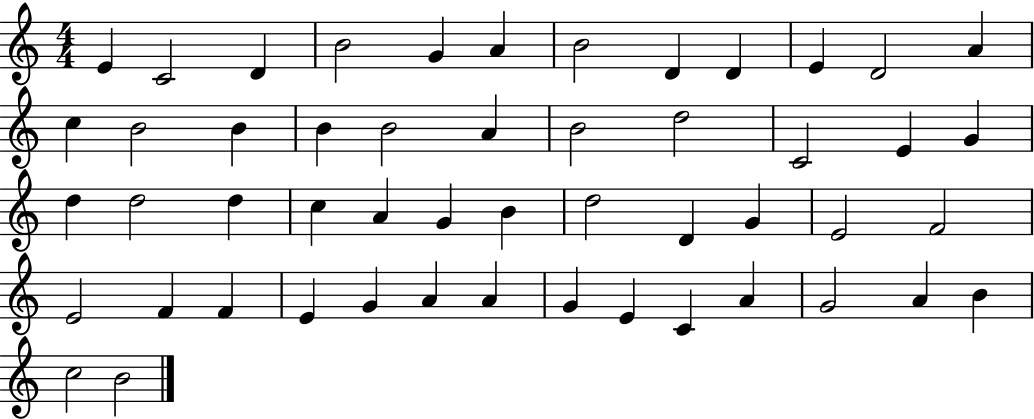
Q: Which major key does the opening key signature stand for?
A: C major